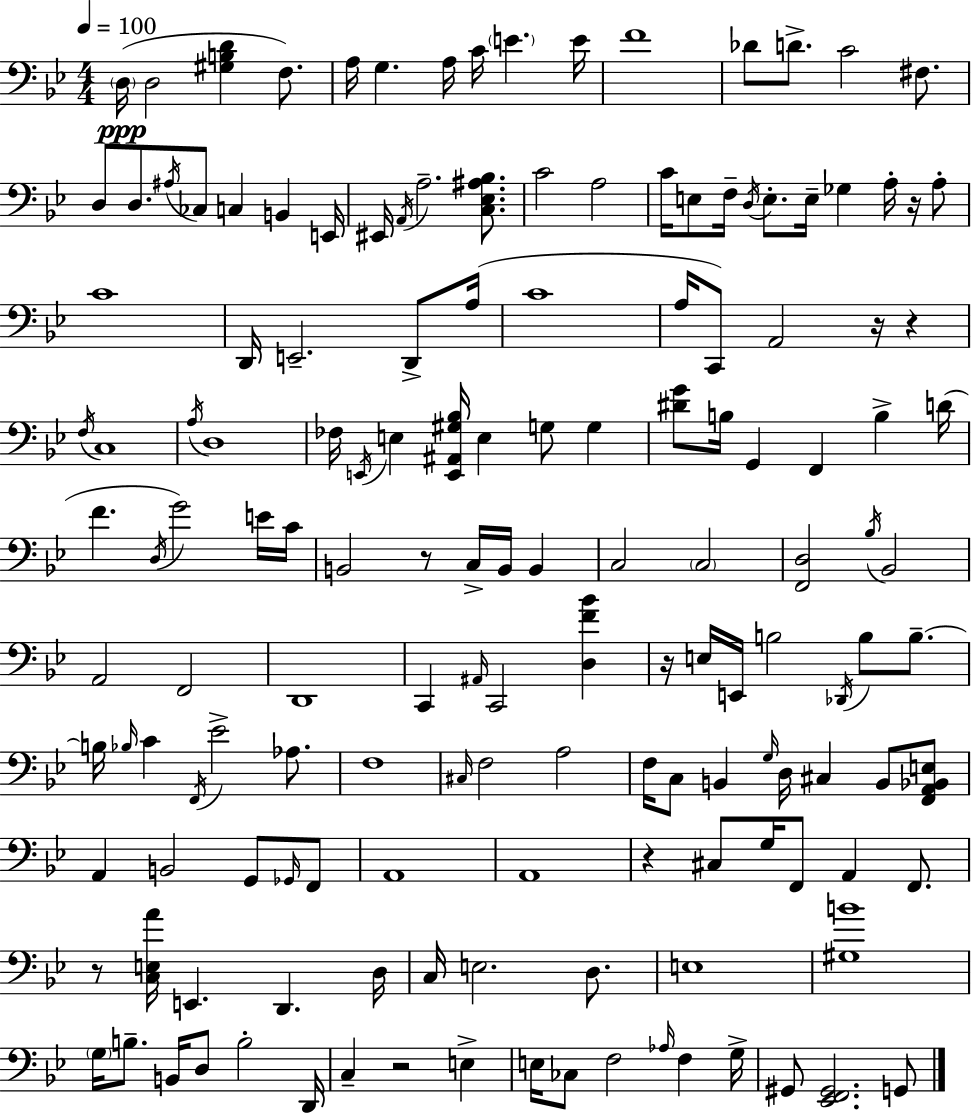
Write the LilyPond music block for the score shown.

{
  \clef bass
  \numericTimeSignature
  \time 4/4
  \key g \minor
  \tempo 4 = 100
  \parenthesize d16(\ppp d2 <gis b d'>4 f8.) | a16 g4. a16 c'16 \parenthesize e'4. e'16 | f'1 | des'8 d'8.-> c'2 fis8. | \break d8 d8. \acciaccatura { ais16 } ces8 c4 b,4 e,16 | eis,16 \acciaccatura { a,16 } a2.-- <c ees ais bes>8. | c'2 a2 | c'16 e8 f16-- \acciaccatura { d16 } e8.-. e16-- ges4 a16-. r16 a8-. | \break c'1 | d,16 e,2.-- d,8-> a16( | c'1 | a16 c,8) a,2 r16 r4 | \break \acciaccatura { f16 } c1 | \acciaccatura { a16 } d1 | fes16 \acciaccatura { e,16 } e4 <e, ais, gis bes>16 e4 g8 g4 | <dis' g'>8 b16 g,4 f,4 b4-> d'16( | \break f'4. \acciaccatura { d16 } g'2) e'16 c'16 | b,2 r8 c16-> b,16 b,4 | c2 \parenthesize c2 | <f, d>2 \acciaccatura { bes16 } bes,2 | \break a,2 f,2 | d,1 | c,4 \grace { ais,16 } c,2 <d f' bes'>4 | r16 e16 e,16 b2 \acciaccatura { des,16 } b8 b8.--~ | \break b16 \grace { bes16 } c'4 \acciaccatura { f,16 } ees'2-> aes8. | f1 | \grace { cis16 } f2 a2 | f16 c8 b,4 \grace { g16 } d16 cis4 b,8 <f, a, bes, e>8 | \break a,4 b,2 g,8 \grace { ges,16 } f,8 | a,1 | a,1 | r4 cis8 g16 f,8 a,4 f,8. | \break r8 <c e a'>16 e,4. d,4. d16 | c16 e2. d8. | e1 | <gis b'>1 | \break \parenthesize g16 b8.-- b,16 d8 b2-. d,16 | c4-- r2 e4-> | e16 ces8 f2 \grace { aes16 } f4 g16-> | gis,8 <ees, f, gis,>2. g,8 | \break \bar "|."
}